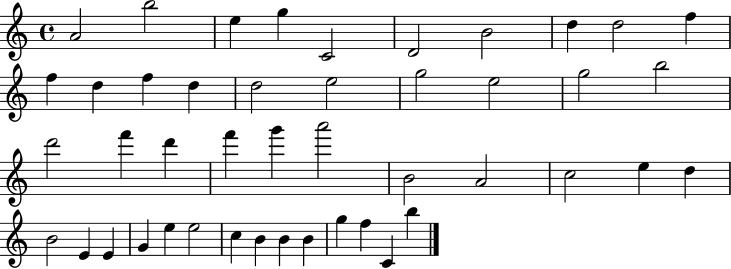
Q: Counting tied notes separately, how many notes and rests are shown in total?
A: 45